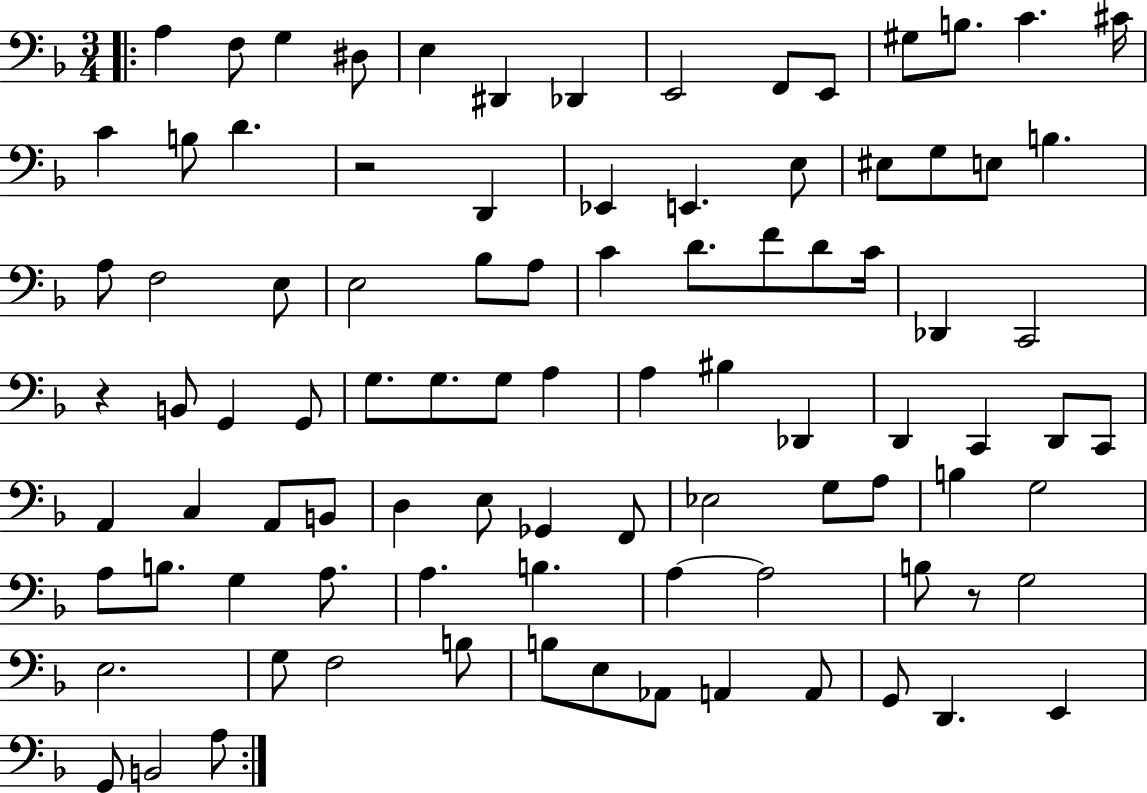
A3/q F3/e G3/q D#3/e E3/q D#2/q Db2/q E2/h F2/e E2/e G#3/e B3/e. C4/q. C#4/s C4/q B3/e D4/q. R/h D2/q Eb2/q E2/q. E3/e E#3/e G3/e E3/e B3/q. A3/e F3/h E3/e E3/h Bb3/e A3/e C4/q D4/e. F4/e D4/e C4/s Db2/q C2/h R/q B2/e G2/q G2/e G3/e. G3/e. G3/e A3/q A3/q B#3/q Db2/q D2/q C2/q D2/e C2/e A2/q C3/q A2/e B2/e D3/q E3/e Gb2/q F2/e Eb3/h G3/e A3/e B3/q G3/h A3/e B3/e. G3/q A3/e. A3/q. B3/q. A3/q A3/h B3/e R/e G3/h E3/h. G3/e F3/h B3/e B3/e E3/e Ab2/e A2/q A2/e G2/e D2/q. E2/q G2/e B2/h A3/e